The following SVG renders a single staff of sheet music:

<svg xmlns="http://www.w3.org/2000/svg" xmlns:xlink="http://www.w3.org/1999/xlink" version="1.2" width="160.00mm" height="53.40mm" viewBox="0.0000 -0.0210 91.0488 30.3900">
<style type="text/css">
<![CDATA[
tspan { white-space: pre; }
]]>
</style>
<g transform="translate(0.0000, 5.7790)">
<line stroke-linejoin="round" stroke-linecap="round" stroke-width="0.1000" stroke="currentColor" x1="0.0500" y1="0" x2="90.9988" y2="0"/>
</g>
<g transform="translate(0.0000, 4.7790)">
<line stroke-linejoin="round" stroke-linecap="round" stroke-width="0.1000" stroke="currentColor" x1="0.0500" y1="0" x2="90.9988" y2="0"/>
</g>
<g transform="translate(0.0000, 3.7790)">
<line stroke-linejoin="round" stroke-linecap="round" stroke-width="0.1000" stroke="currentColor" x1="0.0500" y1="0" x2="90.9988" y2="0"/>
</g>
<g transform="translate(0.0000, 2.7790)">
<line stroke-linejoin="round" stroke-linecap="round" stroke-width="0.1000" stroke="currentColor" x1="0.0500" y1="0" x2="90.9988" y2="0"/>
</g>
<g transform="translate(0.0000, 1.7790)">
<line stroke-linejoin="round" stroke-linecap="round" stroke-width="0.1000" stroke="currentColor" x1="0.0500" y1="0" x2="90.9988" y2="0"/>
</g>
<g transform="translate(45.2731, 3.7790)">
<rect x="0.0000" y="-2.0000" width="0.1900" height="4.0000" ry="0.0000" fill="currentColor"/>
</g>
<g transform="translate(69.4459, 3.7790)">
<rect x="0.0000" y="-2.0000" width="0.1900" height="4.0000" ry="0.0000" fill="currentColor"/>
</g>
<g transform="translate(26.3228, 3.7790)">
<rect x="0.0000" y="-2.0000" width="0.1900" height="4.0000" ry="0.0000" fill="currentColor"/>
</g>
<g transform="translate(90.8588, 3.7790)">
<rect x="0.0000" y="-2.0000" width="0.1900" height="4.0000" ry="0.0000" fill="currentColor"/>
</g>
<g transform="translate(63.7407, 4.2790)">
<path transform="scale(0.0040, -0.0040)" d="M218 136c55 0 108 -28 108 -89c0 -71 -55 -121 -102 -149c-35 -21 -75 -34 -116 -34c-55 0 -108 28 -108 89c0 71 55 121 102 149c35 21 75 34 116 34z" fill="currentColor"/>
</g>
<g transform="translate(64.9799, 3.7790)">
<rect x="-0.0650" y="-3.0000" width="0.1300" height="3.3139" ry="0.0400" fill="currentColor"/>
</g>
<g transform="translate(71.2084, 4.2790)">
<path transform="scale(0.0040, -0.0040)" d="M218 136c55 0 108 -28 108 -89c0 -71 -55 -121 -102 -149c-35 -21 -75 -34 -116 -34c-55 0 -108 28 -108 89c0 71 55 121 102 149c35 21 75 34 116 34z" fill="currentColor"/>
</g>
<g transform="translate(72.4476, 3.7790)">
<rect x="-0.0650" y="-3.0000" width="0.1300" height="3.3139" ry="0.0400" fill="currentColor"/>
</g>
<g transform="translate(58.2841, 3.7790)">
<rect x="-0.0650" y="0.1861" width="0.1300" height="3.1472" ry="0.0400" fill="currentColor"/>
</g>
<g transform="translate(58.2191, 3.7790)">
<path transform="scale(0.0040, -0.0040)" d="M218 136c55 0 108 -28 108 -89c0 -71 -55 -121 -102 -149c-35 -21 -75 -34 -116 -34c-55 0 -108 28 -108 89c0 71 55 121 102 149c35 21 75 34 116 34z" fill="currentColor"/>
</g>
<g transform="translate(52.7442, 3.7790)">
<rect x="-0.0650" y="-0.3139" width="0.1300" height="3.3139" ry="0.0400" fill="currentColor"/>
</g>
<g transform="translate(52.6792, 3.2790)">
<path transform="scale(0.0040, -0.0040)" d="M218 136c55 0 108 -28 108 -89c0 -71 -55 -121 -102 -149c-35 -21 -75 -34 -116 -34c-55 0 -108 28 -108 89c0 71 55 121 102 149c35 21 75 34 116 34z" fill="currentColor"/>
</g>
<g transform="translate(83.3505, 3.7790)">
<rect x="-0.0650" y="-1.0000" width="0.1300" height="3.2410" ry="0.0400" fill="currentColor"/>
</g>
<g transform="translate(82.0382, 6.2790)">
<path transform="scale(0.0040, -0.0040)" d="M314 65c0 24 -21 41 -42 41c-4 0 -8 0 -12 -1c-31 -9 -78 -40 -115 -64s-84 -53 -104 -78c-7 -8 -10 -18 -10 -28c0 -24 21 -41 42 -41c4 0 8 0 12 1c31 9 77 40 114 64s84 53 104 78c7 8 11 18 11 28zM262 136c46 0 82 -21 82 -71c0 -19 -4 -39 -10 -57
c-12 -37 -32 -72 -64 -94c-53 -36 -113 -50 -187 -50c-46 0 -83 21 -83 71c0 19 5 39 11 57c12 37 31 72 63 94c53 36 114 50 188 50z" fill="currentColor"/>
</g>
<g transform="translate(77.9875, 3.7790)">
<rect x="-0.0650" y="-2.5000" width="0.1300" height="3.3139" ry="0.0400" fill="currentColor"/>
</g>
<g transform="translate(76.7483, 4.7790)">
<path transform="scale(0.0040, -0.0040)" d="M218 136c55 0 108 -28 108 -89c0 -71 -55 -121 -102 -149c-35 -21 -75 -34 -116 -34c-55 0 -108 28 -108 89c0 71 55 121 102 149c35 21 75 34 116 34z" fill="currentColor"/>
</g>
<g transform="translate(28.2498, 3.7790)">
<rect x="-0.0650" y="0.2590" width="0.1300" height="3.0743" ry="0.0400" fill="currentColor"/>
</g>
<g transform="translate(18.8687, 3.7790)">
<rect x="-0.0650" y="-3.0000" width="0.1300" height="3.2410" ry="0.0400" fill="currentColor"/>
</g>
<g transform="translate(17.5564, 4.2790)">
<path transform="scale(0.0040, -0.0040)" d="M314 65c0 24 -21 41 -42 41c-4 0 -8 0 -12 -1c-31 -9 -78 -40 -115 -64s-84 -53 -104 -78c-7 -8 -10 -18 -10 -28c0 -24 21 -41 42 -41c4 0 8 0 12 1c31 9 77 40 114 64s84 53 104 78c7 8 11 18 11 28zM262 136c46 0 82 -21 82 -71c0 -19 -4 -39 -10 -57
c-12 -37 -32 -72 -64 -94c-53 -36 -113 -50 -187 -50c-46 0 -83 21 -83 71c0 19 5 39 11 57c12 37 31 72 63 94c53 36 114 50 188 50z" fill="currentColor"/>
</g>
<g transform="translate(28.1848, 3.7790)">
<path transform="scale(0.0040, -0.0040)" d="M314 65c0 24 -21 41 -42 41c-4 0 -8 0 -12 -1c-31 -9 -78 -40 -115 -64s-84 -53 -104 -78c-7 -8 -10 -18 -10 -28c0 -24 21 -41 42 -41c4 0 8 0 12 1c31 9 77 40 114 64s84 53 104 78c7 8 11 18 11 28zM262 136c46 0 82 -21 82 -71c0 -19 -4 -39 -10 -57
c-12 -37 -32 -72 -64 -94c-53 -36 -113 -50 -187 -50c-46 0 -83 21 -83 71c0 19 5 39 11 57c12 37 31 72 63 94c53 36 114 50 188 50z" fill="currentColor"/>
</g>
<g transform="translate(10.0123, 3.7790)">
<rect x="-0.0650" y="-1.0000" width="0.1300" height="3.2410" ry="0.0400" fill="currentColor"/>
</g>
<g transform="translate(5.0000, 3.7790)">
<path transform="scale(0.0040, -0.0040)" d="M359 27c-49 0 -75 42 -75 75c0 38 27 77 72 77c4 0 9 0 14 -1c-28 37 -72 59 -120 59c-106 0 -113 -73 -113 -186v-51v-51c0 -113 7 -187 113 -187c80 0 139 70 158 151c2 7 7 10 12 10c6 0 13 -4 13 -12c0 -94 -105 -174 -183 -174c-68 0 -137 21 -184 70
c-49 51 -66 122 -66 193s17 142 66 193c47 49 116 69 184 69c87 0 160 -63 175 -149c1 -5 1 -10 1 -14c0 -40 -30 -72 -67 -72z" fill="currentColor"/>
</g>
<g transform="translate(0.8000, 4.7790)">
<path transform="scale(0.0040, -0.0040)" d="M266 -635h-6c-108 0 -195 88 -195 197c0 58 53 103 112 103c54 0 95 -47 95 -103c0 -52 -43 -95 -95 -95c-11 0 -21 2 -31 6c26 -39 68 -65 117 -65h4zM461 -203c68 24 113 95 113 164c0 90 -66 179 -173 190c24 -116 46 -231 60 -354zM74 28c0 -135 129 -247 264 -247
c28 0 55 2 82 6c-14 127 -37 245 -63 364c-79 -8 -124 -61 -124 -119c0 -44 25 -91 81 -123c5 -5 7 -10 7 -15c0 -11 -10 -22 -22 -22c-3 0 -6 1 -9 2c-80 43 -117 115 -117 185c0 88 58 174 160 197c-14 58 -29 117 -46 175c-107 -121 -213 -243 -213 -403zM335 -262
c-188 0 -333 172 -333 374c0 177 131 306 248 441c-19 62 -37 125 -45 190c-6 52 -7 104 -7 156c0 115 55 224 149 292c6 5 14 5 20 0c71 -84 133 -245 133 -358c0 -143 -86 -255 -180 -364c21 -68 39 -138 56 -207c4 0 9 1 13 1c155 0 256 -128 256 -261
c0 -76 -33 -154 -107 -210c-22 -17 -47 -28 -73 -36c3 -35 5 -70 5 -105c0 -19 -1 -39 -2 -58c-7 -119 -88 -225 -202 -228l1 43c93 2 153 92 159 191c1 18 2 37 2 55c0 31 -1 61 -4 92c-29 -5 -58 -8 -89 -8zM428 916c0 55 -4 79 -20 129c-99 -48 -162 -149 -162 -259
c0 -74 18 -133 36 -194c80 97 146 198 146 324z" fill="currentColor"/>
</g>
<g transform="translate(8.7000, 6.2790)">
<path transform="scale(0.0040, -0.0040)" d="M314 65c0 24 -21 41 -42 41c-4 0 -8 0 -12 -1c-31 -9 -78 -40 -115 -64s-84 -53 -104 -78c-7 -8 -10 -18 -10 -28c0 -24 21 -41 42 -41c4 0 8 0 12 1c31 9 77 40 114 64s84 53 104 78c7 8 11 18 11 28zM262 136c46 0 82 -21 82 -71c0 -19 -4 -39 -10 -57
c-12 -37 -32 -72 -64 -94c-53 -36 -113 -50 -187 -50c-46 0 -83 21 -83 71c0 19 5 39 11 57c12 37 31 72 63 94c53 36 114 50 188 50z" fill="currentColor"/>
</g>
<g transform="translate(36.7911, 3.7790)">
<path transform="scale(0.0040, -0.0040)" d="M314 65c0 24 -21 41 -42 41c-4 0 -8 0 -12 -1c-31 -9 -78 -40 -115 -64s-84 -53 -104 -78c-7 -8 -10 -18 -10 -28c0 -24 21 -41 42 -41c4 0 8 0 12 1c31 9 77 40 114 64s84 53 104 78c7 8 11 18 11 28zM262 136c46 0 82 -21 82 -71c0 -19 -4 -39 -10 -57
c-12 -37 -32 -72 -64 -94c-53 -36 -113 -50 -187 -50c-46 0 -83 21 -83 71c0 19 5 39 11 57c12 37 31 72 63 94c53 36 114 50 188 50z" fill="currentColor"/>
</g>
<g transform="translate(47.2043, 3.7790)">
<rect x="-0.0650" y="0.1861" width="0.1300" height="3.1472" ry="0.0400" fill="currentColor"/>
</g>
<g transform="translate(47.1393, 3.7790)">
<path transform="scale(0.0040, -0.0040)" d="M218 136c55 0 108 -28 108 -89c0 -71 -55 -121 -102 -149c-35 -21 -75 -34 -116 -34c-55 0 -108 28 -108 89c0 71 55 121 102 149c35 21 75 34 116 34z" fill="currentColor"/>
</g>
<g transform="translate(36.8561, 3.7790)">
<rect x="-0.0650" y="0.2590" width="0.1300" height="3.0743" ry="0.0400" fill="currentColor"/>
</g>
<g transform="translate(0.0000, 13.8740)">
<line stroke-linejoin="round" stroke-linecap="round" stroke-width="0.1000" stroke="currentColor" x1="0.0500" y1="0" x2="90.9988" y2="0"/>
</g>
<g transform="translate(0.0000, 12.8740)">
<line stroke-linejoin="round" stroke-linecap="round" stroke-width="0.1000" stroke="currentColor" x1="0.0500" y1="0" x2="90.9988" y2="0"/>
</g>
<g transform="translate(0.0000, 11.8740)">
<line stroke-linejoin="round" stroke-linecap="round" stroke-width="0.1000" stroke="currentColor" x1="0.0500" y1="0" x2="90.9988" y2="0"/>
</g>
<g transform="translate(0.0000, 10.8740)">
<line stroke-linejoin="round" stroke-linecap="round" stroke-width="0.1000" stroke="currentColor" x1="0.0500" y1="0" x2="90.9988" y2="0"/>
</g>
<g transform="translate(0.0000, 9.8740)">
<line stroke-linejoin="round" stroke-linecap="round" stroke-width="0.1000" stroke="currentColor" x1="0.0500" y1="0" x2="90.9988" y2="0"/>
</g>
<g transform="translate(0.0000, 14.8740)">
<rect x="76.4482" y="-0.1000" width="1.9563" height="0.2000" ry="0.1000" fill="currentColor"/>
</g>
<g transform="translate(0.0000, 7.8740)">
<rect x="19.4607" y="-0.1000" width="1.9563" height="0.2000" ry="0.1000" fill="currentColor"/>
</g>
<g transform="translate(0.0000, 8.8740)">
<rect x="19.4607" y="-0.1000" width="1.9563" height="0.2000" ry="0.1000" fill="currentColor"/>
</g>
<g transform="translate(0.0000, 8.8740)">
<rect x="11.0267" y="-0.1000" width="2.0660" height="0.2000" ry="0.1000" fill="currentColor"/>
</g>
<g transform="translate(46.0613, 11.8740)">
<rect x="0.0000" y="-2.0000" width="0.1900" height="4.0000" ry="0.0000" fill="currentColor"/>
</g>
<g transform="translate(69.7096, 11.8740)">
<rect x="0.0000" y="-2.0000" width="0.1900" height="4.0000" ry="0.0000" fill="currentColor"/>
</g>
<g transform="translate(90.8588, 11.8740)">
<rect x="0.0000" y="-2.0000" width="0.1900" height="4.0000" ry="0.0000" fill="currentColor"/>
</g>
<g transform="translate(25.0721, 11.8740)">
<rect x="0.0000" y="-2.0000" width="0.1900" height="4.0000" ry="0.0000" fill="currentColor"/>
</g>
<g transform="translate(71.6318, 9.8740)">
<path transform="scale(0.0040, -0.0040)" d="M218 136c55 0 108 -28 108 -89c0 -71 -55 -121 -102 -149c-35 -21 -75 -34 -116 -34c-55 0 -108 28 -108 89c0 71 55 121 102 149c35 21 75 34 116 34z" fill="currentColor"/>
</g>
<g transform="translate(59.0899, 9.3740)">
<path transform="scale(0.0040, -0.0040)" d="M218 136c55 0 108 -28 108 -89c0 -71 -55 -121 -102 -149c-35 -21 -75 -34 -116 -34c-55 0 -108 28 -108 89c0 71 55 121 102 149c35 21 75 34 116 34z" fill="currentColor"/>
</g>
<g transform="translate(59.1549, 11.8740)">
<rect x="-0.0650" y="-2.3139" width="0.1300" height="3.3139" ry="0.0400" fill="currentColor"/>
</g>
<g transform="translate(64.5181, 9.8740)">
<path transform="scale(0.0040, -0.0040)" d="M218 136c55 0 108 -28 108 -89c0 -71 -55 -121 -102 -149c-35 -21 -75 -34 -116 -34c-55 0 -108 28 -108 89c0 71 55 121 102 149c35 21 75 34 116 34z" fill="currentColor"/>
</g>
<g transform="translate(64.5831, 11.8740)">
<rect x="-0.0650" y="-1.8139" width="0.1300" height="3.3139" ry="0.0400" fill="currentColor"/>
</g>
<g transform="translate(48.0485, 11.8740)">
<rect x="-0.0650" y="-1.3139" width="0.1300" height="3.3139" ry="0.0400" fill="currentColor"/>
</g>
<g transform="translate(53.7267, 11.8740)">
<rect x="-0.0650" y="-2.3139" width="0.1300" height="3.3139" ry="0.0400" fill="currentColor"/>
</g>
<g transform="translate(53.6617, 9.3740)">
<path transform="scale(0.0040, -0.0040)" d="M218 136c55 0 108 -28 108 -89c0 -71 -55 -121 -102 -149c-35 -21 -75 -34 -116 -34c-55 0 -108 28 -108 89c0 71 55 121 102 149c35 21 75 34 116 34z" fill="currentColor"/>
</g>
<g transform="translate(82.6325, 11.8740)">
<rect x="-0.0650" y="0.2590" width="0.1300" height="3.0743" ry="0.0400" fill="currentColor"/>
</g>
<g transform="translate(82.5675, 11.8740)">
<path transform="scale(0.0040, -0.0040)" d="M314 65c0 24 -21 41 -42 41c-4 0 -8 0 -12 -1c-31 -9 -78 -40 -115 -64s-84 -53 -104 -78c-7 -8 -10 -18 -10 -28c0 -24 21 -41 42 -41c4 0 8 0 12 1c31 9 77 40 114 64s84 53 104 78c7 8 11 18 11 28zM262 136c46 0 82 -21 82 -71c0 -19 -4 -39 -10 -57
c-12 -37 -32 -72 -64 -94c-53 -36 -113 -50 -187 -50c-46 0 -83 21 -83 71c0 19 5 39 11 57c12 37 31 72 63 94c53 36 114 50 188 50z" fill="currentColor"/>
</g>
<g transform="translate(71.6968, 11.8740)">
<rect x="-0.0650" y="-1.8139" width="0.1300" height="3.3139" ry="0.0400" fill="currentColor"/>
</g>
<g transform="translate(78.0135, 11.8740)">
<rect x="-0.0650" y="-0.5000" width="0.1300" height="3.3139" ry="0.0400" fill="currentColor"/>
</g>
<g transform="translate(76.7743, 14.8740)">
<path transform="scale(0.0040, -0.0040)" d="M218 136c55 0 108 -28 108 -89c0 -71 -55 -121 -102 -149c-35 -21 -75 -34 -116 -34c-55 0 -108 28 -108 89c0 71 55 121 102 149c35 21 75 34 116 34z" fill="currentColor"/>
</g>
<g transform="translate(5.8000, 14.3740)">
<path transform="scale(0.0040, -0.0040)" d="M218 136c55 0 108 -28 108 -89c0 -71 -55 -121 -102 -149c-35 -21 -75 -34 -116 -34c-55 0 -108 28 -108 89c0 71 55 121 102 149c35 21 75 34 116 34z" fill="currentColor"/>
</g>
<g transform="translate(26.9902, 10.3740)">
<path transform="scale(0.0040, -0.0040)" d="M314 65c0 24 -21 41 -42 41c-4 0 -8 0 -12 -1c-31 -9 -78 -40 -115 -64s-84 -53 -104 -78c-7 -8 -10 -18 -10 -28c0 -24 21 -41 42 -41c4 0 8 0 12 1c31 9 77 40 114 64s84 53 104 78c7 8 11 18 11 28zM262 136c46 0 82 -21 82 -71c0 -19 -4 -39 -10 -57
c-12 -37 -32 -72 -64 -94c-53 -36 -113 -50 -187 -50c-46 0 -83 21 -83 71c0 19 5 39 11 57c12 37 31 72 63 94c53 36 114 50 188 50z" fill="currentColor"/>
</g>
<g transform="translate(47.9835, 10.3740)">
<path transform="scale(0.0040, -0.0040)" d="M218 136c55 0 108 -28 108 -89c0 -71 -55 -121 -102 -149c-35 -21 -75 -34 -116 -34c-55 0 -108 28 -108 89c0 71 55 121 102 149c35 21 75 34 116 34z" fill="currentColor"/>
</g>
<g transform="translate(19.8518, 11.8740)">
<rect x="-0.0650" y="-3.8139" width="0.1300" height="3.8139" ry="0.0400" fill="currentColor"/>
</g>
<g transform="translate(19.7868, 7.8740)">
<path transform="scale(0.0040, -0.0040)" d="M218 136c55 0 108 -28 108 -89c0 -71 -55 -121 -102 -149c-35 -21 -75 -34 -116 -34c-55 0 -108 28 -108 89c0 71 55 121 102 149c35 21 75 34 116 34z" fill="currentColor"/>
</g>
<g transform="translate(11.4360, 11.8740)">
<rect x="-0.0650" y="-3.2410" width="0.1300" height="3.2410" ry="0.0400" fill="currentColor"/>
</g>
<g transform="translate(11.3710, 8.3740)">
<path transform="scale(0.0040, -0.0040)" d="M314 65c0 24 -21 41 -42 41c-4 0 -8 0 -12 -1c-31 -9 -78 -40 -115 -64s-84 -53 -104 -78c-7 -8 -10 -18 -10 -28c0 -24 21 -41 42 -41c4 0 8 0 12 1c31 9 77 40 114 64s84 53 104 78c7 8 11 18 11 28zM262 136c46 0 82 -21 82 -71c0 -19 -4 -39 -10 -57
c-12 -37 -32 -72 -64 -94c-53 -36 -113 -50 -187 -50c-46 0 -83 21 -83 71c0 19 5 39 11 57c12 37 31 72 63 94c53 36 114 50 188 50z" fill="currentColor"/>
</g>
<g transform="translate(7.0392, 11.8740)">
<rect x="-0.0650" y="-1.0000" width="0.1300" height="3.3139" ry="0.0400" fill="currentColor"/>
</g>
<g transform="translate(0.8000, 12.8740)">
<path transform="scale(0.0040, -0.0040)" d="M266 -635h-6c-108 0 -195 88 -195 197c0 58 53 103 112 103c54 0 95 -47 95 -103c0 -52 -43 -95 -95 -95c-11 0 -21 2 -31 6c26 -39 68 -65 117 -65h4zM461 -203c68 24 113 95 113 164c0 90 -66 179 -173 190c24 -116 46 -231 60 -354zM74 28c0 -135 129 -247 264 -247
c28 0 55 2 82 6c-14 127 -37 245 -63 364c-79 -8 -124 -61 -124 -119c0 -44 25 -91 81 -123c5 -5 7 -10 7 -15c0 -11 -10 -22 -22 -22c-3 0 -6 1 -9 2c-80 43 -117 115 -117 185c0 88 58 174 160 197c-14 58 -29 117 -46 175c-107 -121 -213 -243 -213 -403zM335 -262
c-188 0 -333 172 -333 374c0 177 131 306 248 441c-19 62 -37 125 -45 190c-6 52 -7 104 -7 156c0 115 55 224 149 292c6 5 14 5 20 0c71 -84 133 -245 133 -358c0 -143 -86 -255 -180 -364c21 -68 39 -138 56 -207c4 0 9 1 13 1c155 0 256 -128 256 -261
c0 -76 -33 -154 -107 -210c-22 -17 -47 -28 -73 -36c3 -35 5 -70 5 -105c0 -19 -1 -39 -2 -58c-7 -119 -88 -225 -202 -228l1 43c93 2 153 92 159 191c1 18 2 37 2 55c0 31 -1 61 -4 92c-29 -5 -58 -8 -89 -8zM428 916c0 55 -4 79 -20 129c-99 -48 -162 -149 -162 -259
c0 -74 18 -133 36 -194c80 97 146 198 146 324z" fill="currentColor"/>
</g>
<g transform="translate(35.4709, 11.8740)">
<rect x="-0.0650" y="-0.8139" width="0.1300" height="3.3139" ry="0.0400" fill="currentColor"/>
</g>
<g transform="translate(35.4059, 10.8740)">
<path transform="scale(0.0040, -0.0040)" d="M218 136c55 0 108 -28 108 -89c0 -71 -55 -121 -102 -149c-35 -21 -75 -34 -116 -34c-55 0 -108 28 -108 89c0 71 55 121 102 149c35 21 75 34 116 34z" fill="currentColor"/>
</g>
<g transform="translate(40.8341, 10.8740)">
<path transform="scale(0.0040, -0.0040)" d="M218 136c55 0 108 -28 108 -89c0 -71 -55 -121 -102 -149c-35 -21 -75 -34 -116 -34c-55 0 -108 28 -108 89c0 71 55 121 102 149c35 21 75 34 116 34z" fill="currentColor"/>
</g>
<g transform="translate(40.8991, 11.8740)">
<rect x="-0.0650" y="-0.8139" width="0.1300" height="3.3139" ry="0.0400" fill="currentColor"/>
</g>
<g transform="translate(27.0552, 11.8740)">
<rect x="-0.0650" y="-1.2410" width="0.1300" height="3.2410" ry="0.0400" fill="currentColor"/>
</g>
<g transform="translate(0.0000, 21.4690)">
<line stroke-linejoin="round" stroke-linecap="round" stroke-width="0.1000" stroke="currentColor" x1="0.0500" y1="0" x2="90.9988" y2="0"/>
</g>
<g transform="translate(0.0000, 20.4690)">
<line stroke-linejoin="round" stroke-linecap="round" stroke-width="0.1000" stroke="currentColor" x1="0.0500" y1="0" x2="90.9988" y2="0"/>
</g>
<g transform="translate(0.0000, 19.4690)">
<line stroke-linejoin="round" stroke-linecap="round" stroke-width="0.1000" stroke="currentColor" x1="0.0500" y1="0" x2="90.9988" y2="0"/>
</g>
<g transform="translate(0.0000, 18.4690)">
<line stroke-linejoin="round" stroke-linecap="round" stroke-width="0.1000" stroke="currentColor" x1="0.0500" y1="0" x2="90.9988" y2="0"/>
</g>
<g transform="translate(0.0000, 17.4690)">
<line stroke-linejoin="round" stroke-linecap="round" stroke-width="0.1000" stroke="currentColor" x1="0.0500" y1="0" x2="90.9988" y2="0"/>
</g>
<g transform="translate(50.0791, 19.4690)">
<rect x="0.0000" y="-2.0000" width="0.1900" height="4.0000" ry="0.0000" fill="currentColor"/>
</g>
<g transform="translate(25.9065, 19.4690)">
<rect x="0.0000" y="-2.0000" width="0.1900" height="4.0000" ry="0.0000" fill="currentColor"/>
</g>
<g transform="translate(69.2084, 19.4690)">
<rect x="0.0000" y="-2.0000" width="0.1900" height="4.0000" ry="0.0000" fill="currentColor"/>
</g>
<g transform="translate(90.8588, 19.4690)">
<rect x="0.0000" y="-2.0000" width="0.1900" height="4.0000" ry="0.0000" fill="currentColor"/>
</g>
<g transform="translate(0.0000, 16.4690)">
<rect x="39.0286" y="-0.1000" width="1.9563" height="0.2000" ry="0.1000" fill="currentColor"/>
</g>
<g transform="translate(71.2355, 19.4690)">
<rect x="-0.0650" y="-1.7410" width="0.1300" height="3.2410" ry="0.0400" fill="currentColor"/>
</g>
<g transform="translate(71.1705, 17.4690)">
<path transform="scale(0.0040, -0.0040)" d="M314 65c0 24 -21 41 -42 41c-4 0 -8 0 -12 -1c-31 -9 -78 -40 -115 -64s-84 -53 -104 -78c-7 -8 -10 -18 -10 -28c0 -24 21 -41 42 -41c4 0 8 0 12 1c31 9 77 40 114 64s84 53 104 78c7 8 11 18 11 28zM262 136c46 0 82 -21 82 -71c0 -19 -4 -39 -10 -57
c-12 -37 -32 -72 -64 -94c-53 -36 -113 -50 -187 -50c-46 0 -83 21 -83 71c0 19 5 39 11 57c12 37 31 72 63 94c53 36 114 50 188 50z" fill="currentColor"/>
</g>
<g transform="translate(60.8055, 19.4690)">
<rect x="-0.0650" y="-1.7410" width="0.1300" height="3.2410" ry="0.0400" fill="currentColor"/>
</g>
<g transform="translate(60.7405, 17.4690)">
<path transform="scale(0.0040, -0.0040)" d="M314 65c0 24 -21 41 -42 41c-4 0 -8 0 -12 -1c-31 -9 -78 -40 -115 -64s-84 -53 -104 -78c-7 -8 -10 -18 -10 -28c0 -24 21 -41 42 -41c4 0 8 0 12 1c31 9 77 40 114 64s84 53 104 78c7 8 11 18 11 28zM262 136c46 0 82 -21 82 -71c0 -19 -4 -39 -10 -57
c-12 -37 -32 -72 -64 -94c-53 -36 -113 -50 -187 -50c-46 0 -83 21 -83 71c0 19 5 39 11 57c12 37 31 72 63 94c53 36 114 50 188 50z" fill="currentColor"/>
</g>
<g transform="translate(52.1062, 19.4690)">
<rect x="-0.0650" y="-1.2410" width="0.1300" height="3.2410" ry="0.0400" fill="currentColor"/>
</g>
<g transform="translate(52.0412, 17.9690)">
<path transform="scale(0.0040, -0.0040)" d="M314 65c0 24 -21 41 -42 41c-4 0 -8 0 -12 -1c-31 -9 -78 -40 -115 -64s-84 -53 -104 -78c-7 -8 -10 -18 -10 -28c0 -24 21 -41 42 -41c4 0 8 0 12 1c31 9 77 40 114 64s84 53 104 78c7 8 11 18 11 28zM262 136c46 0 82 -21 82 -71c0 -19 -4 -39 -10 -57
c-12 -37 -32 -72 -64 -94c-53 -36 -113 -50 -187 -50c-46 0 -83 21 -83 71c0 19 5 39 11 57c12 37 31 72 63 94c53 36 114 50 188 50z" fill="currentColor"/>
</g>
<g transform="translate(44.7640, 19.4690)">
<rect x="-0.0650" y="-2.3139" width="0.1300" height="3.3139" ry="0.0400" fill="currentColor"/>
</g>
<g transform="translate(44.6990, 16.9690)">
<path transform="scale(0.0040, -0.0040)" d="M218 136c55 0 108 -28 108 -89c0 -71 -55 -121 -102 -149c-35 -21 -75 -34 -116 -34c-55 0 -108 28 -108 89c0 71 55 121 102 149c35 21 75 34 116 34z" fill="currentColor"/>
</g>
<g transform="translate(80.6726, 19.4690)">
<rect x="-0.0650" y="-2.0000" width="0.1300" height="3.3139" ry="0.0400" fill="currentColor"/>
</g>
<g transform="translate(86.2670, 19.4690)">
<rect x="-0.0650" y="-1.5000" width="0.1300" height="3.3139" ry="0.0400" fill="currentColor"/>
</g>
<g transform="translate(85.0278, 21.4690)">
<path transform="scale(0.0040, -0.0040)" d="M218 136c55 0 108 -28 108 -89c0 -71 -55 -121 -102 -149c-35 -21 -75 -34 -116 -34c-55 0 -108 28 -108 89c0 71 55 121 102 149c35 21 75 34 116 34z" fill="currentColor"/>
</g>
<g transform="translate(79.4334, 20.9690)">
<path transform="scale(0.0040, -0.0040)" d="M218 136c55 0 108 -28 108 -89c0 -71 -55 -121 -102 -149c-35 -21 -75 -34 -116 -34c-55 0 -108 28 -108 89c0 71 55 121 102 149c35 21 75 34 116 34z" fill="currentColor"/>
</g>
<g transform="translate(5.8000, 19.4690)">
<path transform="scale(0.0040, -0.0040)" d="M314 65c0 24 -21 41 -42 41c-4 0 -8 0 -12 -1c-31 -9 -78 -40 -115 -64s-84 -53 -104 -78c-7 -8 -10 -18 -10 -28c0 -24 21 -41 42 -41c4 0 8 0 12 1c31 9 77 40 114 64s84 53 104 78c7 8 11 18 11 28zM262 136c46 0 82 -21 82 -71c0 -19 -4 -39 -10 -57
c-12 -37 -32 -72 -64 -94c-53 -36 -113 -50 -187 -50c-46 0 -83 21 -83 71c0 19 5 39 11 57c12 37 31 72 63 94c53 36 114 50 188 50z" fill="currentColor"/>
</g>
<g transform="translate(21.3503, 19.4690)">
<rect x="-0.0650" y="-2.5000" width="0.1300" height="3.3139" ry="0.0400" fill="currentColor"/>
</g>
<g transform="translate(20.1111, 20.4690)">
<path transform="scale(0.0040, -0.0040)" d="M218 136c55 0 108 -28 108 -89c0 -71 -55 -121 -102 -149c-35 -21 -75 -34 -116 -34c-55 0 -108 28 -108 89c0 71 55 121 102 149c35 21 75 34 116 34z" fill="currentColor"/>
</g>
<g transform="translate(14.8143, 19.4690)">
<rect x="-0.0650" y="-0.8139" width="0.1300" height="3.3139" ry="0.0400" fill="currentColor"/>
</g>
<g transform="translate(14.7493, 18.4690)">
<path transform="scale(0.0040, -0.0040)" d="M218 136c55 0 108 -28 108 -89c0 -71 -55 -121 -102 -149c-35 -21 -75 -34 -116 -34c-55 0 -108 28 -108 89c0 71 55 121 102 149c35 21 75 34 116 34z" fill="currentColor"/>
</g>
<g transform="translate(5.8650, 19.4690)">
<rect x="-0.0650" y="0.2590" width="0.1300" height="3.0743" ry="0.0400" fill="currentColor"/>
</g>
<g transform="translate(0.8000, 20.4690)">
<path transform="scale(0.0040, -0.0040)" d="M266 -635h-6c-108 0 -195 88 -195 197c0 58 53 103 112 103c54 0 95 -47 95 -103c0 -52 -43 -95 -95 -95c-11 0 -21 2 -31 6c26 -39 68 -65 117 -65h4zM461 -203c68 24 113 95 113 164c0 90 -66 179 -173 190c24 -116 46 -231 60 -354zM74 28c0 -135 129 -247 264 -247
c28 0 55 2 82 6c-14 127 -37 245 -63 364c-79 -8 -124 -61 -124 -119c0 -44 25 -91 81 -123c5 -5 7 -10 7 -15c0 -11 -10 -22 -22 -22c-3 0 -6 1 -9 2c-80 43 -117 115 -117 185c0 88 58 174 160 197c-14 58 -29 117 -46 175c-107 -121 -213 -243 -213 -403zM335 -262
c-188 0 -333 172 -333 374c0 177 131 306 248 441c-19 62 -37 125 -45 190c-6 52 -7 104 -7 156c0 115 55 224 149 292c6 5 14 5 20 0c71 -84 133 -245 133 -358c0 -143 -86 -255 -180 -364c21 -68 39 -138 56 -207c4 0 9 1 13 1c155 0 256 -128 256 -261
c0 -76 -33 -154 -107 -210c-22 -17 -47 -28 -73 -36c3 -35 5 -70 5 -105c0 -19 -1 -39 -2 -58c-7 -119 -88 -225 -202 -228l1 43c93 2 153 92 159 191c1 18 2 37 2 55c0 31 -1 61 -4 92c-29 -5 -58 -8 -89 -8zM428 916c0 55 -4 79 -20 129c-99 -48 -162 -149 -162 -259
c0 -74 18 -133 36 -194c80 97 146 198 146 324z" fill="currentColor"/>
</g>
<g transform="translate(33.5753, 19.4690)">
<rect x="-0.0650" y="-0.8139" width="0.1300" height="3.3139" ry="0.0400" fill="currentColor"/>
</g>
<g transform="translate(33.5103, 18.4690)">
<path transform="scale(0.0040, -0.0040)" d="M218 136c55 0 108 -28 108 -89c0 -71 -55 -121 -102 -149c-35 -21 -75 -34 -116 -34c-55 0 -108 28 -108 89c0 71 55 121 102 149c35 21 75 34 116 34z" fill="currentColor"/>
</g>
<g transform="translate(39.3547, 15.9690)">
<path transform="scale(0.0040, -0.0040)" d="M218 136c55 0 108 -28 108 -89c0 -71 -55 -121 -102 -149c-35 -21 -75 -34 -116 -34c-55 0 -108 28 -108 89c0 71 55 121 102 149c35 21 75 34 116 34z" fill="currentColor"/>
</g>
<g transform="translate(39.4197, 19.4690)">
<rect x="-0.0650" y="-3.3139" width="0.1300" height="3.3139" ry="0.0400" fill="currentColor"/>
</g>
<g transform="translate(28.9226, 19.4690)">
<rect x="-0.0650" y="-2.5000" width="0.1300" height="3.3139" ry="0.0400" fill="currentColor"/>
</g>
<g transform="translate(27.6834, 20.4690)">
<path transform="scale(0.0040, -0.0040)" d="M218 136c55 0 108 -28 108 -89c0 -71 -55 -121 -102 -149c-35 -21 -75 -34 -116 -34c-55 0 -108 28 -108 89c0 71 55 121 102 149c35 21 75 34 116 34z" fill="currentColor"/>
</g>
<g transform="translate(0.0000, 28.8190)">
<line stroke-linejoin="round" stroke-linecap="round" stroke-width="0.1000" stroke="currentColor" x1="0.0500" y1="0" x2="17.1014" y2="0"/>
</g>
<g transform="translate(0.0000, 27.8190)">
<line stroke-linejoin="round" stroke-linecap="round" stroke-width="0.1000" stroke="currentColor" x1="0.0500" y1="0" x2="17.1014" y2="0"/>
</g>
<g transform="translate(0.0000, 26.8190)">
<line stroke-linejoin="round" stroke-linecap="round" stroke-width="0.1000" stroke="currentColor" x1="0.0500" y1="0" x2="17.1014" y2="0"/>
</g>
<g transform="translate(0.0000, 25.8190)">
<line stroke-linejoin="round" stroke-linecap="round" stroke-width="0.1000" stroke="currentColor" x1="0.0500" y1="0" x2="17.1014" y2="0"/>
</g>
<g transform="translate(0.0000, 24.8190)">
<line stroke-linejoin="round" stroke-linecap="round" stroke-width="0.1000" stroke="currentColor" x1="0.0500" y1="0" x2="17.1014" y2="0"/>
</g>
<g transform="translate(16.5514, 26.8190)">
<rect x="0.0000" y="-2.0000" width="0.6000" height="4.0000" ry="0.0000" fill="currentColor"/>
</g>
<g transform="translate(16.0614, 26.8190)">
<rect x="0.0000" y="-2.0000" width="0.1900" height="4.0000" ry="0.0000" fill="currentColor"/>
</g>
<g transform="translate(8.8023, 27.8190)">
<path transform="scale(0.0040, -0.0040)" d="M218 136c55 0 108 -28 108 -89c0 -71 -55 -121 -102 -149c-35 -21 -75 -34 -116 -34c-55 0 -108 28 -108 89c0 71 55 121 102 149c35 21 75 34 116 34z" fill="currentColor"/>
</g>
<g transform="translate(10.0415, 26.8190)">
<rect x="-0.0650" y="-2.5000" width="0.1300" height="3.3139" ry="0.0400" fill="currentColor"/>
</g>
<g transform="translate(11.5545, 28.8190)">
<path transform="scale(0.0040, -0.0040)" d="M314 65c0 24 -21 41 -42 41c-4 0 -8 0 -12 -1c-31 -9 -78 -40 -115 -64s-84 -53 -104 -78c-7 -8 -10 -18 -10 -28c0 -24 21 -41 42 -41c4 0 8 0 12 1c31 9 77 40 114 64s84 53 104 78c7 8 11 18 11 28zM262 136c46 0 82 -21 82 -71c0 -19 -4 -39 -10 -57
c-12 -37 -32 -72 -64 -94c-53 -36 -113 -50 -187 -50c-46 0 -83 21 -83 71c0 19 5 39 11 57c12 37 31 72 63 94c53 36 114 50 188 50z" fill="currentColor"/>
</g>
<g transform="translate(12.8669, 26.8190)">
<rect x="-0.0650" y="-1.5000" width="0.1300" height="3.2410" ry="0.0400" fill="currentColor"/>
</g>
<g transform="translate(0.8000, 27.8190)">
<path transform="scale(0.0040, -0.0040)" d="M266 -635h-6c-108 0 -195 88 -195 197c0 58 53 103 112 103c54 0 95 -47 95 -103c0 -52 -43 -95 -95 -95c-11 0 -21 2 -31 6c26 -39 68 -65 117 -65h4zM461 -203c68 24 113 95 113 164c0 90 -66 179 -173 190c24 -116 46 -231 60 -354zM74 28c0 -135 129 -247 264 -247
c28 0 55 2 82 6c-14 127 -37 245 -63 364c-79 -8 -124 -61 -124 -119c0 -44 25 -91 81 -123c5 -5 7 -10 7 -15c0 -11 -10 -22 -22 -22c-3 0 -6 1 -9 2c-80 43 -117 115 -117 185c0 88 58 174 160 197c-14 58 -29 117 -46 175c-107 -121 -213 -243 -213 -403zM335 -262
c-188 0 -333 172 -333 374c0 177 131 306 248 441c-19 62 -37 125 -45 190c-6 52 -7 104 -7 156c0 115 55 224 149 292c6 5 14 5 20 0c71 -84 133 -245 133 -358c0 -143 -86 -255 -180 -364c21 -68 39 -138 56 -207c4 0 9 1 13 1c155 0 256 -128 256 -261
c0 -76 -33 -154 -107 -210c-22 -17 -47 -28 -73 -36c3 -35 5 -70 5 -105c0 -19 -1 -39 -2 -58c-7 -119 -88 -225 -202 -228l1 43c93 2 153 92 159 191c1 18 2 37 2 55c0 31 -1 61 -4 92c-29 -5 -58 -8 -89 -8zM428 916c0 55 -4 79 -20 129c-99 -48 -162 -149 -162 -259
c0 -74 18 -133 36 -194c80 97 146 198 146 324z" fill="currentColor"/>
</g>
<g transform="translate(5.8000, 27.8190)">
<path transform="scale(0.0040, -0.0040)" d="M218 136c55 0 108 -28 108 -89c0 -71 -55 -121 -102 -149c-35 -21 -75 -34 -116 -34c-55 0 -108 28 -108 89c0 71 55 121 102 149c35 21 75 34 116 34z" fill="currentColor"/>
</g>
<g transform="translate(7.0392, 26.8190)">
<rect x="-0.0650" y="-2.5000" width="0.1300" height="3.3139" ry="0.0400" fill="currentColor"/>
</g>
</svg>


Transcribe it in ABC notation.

X:1
T:
M:C
L:1/8
K:C
D4 A4 | B4 B4 | B2 c2 B2 A2 | A2 G2 D4 |
D2 b4 c'2 | e4 d2 d2 | e2 g2 g2 f2 | f2 C2 B4 |
B4 d2 G2 | G2 d2 b2 g2 | e4 f4 | f4 F2 E2 |
G2 G2 E4 |]